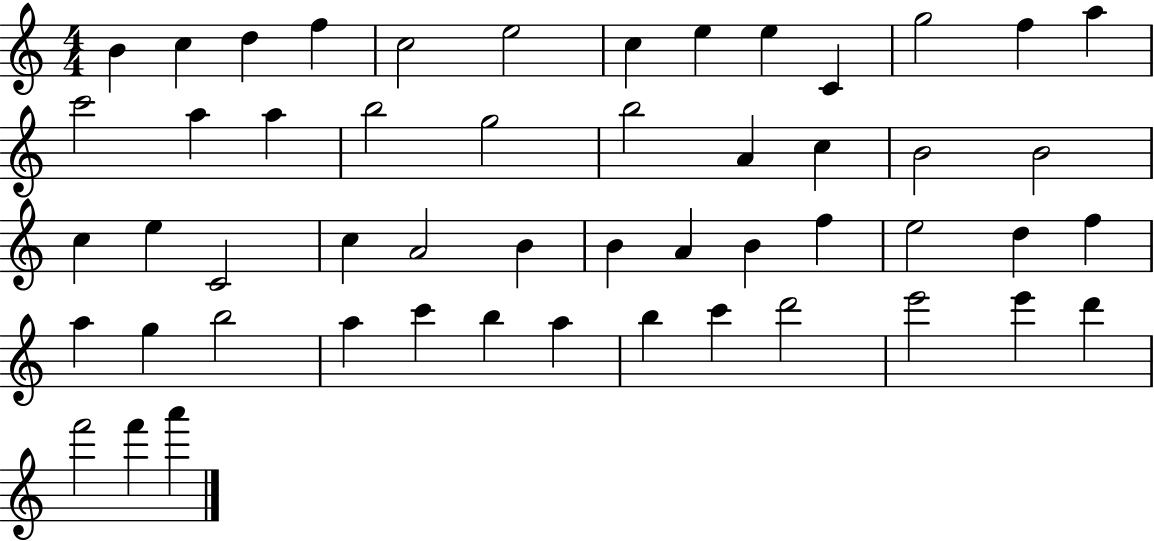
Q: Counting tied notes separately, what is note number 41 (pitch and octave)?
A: C6